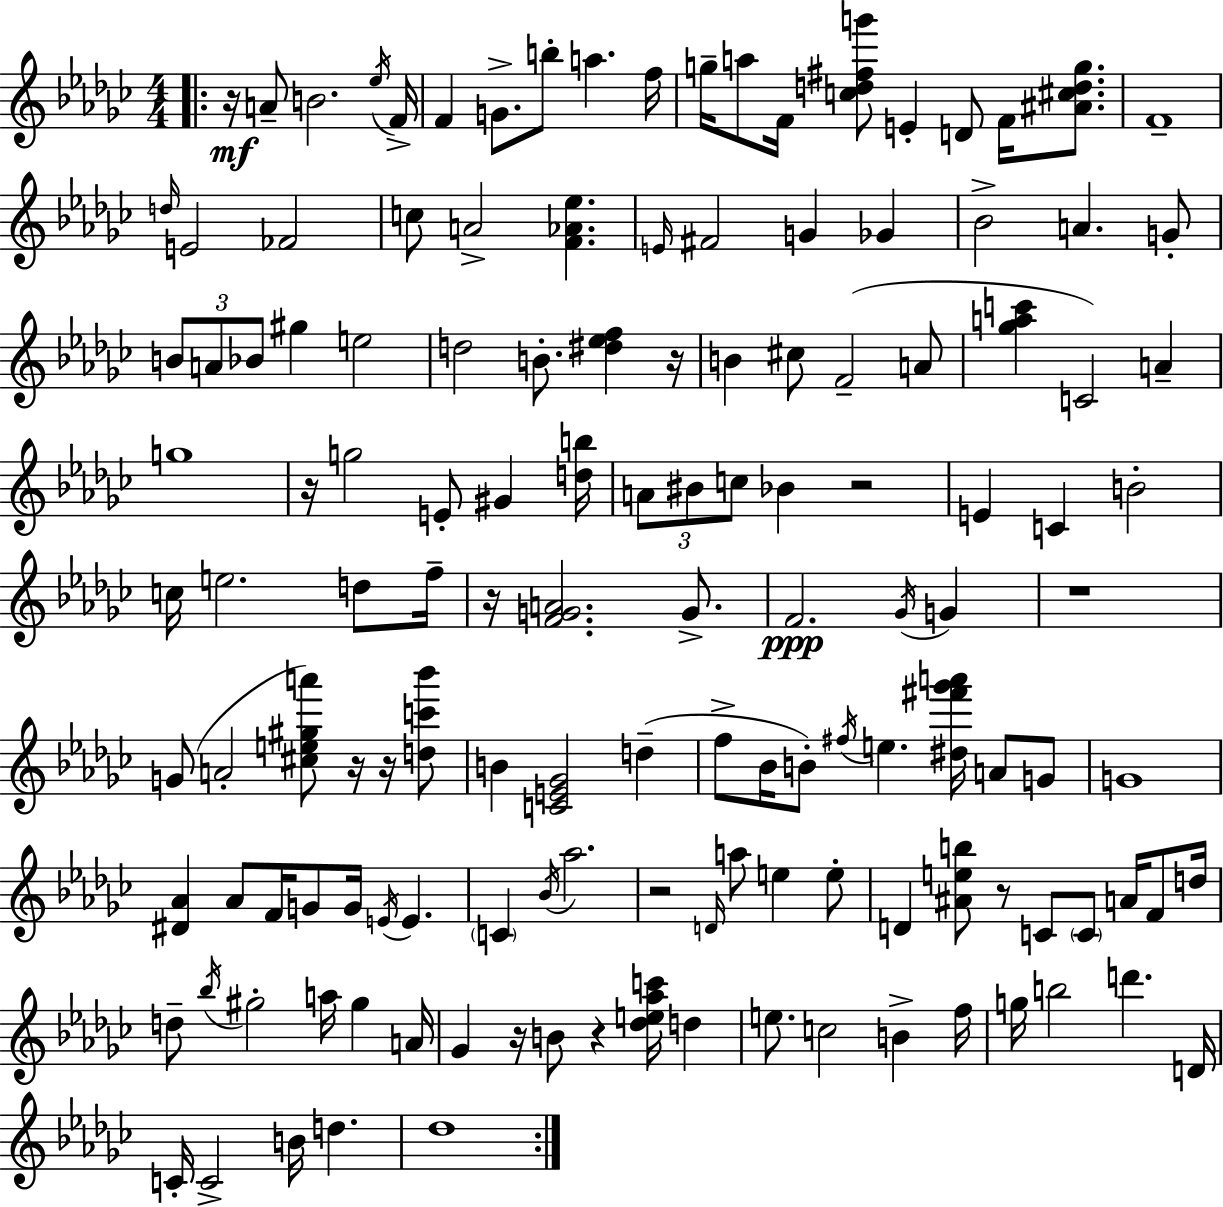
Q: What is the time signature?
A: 4/4